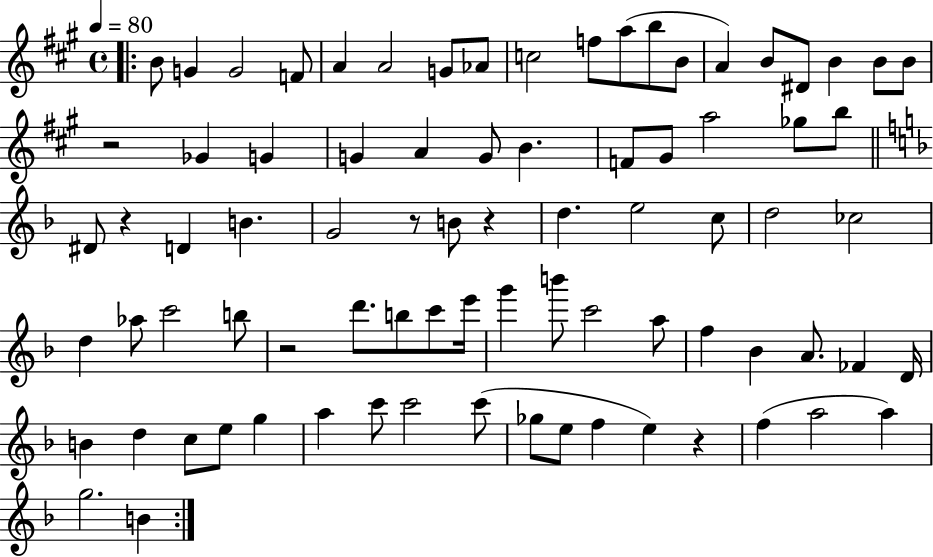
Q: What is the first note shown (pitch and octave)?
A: B4